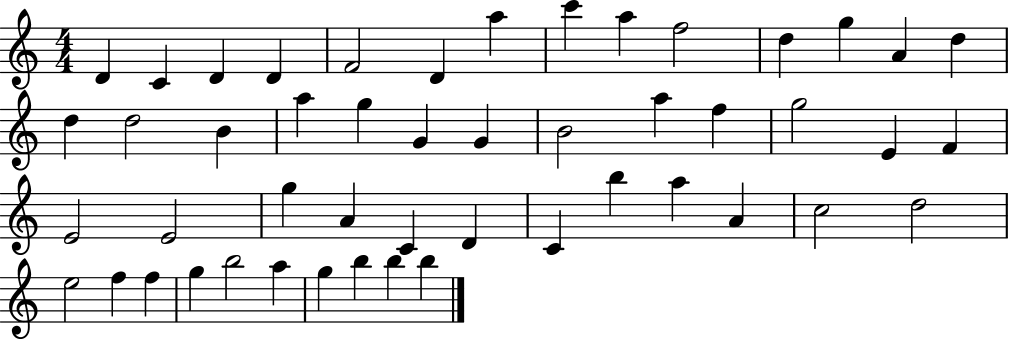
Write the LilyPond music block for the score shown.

{
  \clef treble
  \numericTimeSignature
  \time 4/4
  \key c \major
  d'4 c'4 d'4 d'4 | f'2 d'4 a''4 | c'''4 a''4 f''2 | d''4 g''4 a'4 d''4 | \break d''4 d''2 b'4 | a''4 g''4 g'4 g'4 | b'2 a''4 f''4 | g''2 e'4 f'4 | \break e'2 e'2 | g''4 a'4 c'4 d'4 | c'4 b''4 a''4 a'4 | c''2 d''2 | \break e''2 f''4 f''4 | g''4 b''2 a''4 | g''4 b''4 b''4 b''4 | \bar "|."
}